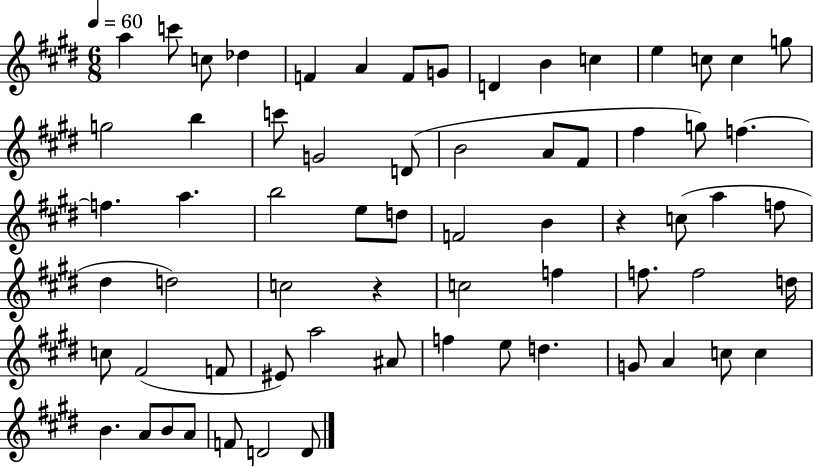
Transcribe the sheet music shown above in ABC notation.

X:1
T:
M:6/8
L:1/8
Q:1/4=60
K:E
a2 =c' =c _d2 | =F2 A2 =F =G | =D2 B2 =c2 | e2 =c =c2 =g |
=g4 b2 | =c' =G4 (=D | B4 A F | f2 =g) =f3- |
=f3 a3 | b4 e =d | =F4 B2 | z2 (=c a2 =f |
d2 =d4) | =c4 z2 | =c4 =f2 | =f3/2 =f4 =d/2 |
=c (F4 =F | ^E) a4 ^A | =f2 e =d3 | =G A2 =c =c2 |
B3 A B A | =F =D4 =D |]